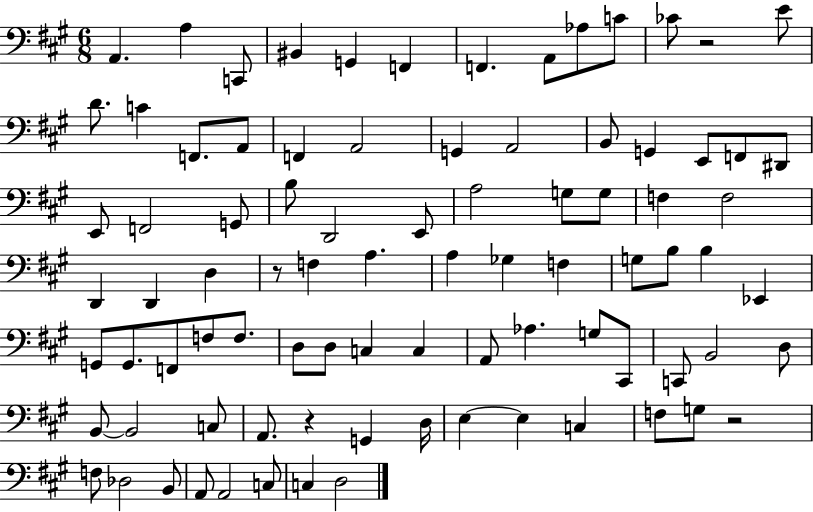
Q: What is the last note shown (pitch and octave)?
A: D3